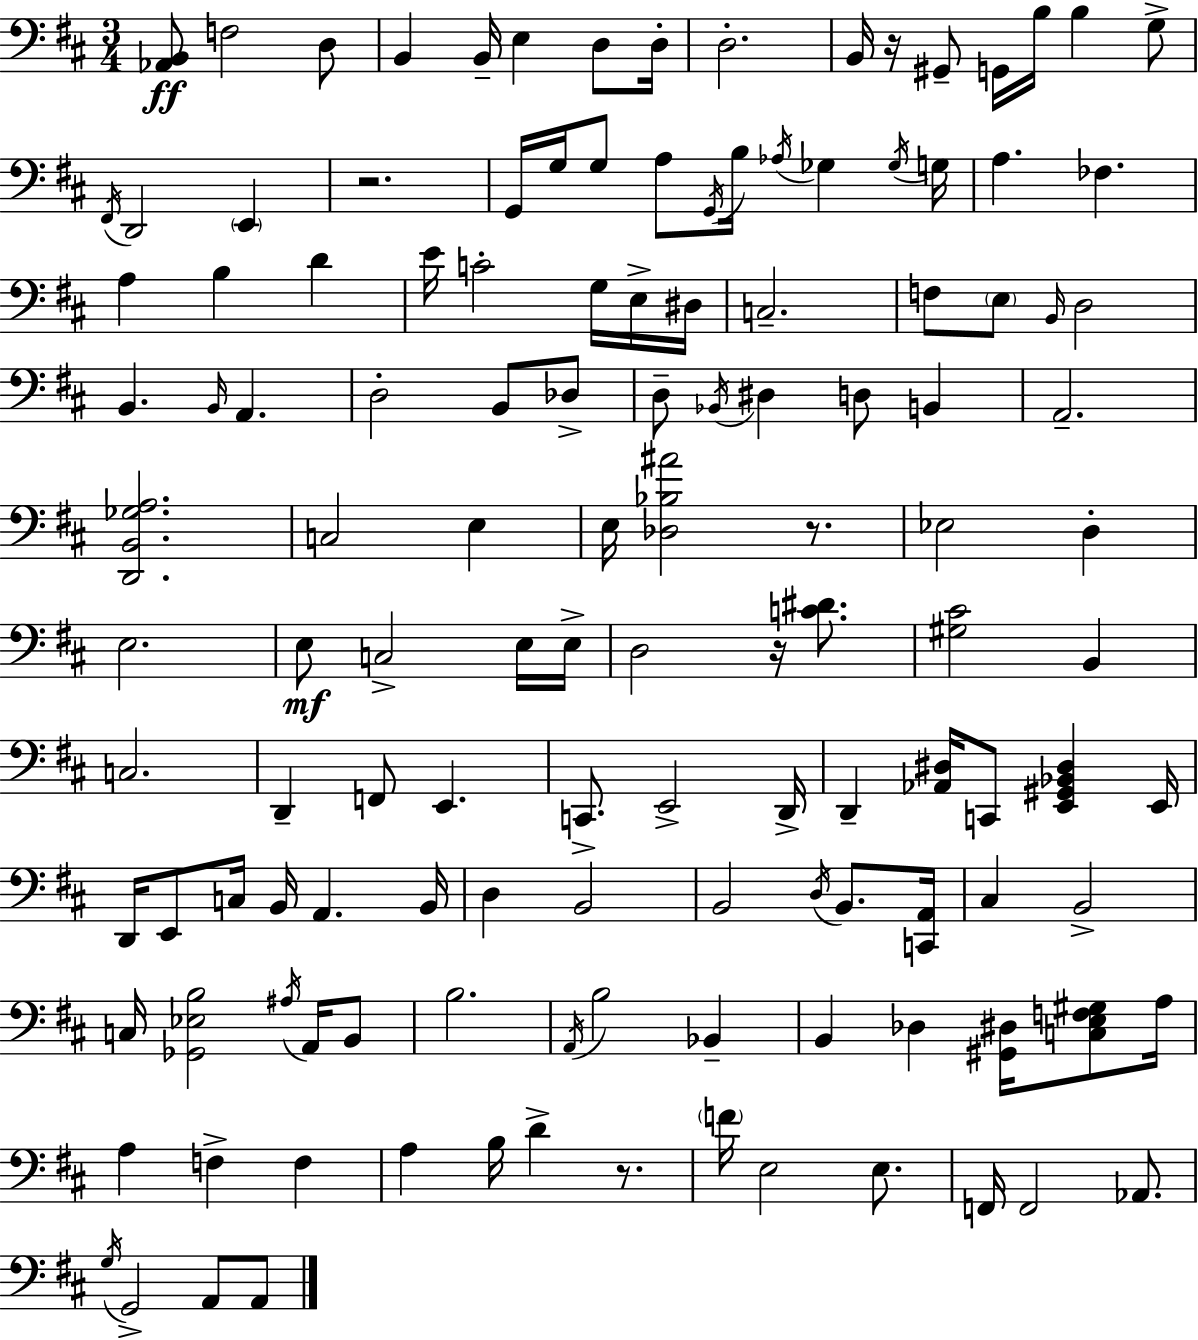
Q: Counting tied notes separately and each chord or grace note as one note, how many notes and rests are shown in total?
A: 132